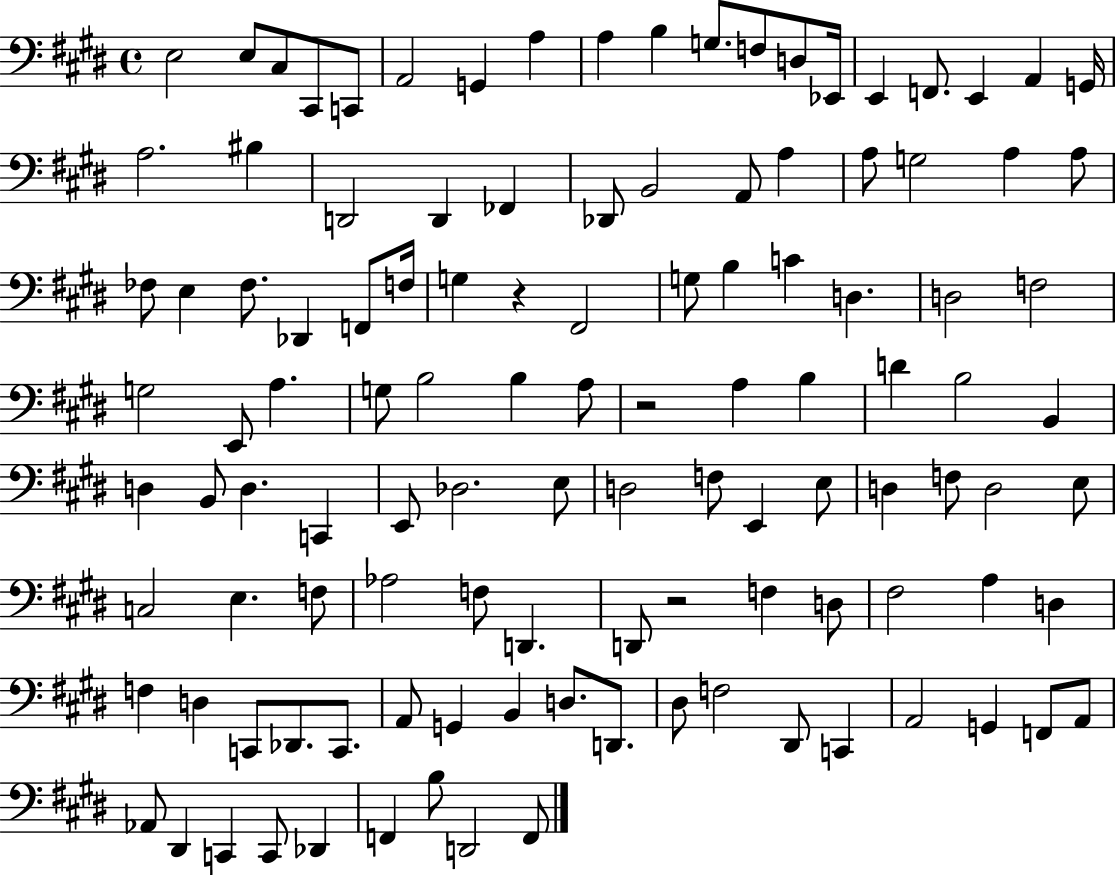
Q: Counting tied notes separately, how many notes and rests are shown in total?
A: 115